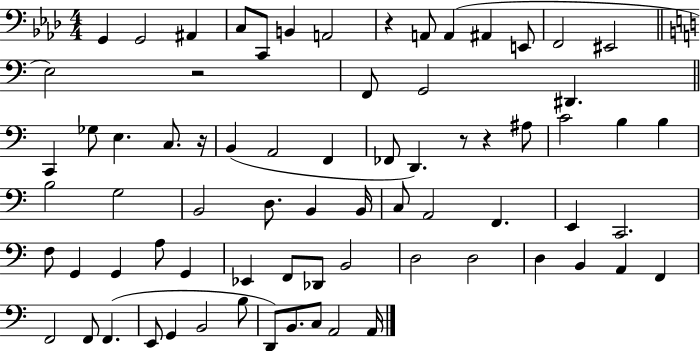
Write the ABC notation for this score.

X:1
T:
M:4/4
L:1/8
K:Ab clef=bass
G,,2 G,,4 ^A,,2 | C, C,, =B,,2 =A,,4 | z2 =A,, (=A,,2 ^A,,2 =E,, | F,,4 ^E,,4 ||
K:C clef=bass
E,4) z4 | F,, G,,4 ^D,,3 ||
K:C clef=bass
C,,2 _G, E,3 C,3/2 z/2 | (B,,2 A,,4 F,,2 | _F,, D,,3) z z2 ^A, | C4 B,2 B,2 |
B,4 G,4 | B,,4 D,3/2 B,,2 B,,/2 | C, A,,4 F,,3 | E,,2 C,,6 |
F, G,,2 G,,2 A, G,,2 | _E,,2 F,, _D,, B,,4 | D,4 D,4 | D,2 B,,2 A,,2 F,,2 |
F,,4 F,, (F,,3 | E,, G,,2 B,,4 B, | D,,) B,,3/2 C, A,,4 A,,/2 |]